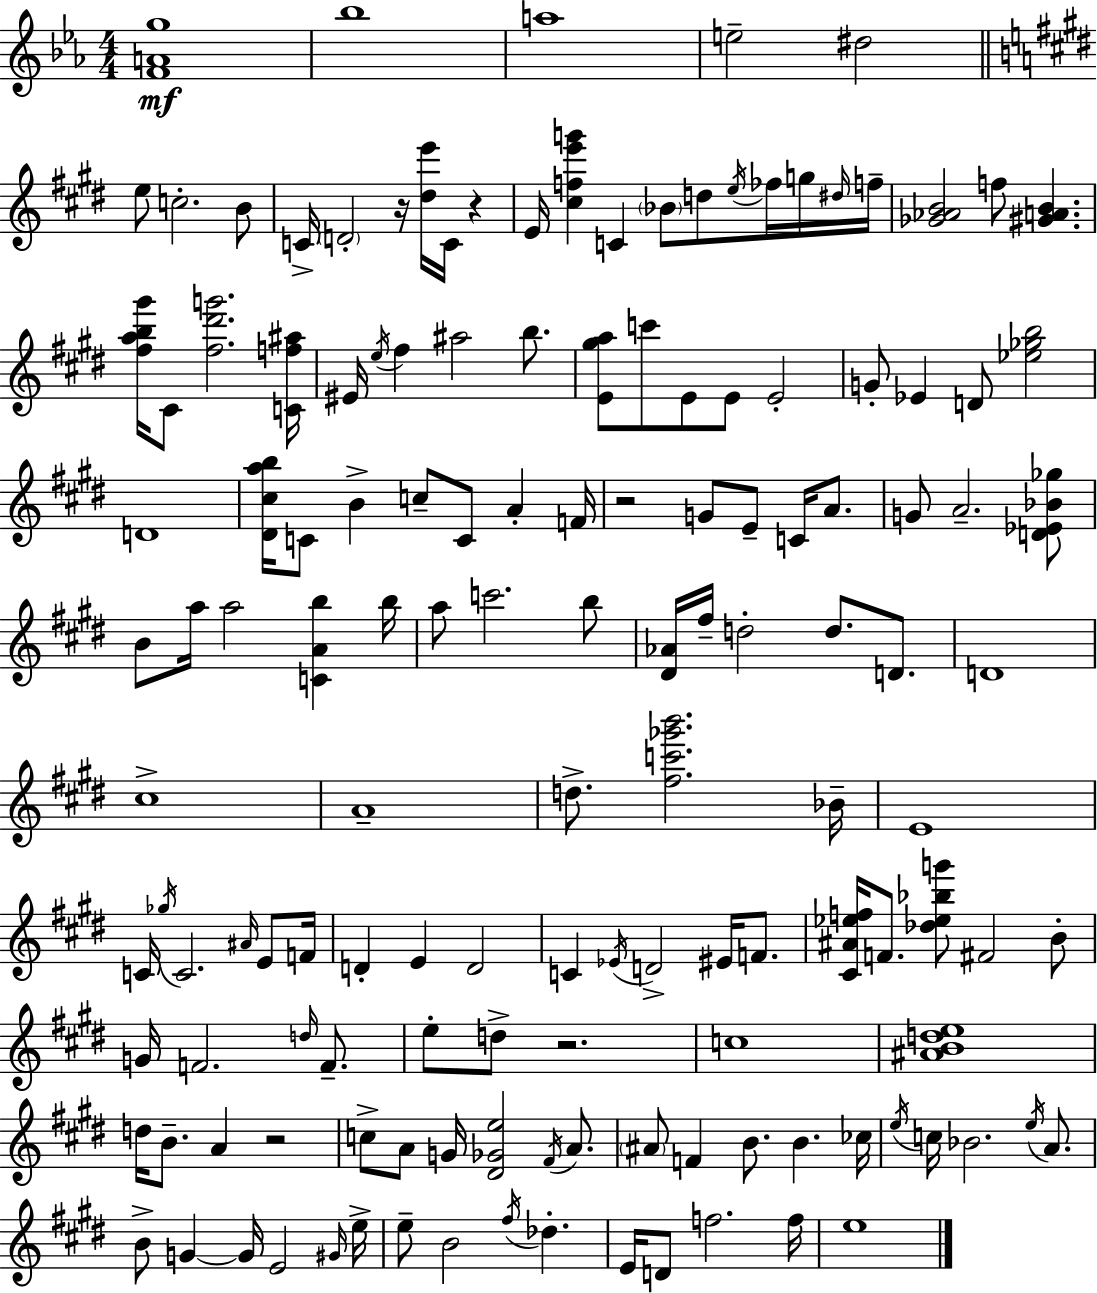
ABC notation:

X:1
T:
M:4/4
L:1/8
K:Cm
!mf![F=Ag]8 | b8 | =a8 | !tenuto!=e4 ^d4 ||
K:E
e .=c6 B | !accent!=C/2 .=D4 z/2 [^de']/2 =C/2 z2 | E/2 [c=fe'=g']2 =C2 _B =d {/e/2} _f/2 =g/2 {^d/2} !tenuto!=f/2 | [_G_AB]4 =f [^G=AB]3 |
[fabg']/2 C [fd'=g']6 [=C=f^a]/2 | ^E/2 {/=e/2} f2 ^a4 b3/2 | [Ega] =c' E E .E4 | .=G _E2 =D [_e_gb]4 |
=D8 | [Dcab]/2 =C !accent!B2 !tenuto!=c =C .A2 =F/2 | z4 =G !tenuto!E =C/2 A3/2 | =G !tenuto!A6 [=D_E_B_g] |
B a/2 a4 [=CAb]2 b/2 | a =c'6 b | [D_A]/2 !tenuto!f/2 .=d4 =d3/2 =D3/2 | =D8 |
!accent!c8 | !tenuto!A8 | !accent!=d3/2 [f=c'_g'b']6 !tenuto!_B/2 | E8 |
=C/2 {/_g/2} =C6 {^A/2} E =F/2 | .=D2 E2 =D4 | =C2 {/_E/2} !accent!=D4 ^E/2 =F3/2 | [C^A_e=f]/2 =F3/2 [_d_e_b=g'] ^F4 .=B |
=G/2 =F6 {=d/2} !tenuto!=F3/2 | .e !accent!=d z6 | =c8 | [^AB=de]8 |
=d/2 !tenuto!B3/2 A2 z4 | !accent!=c A =G/2 [D_Ge]4 {/F/2} A3/2 | ^A =F2 B3/2 B3 _c/2 | {/e/2} =c/2 _B6 {/e/2} A3/2 |
!accent!B =G2- =G/2 E4 {^G/2} !accent!e/2 | !tenuto!e B4 {/f/2} ._d3 | E/2 =D =f6 =f/2 | e8 |]